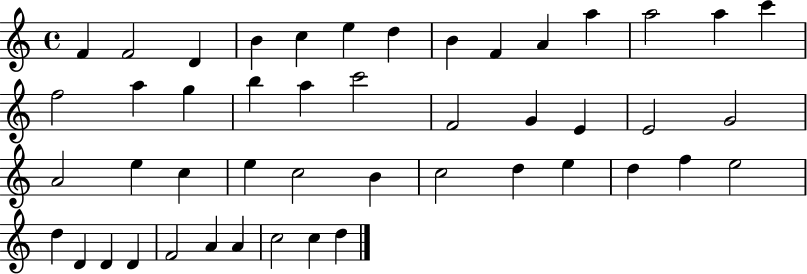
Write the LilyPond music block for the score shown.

{
  \clef treble
  \time 4/4
  \defaultTimeSignature
  \key c \major
  f'4 f'2 d'4 | b'4 c''4 e''4 d''4 | b'4 f'4 a'4 a''4 | a''2 a''4 c'''4 | \break f''2 a''4 g''4 | b''4 a''4 c'''2 | f'2 g'4 e'4 | e'2 g'2 | \break a'2 e''4 c''4 | e''4 c''2 b'4 | c''2 d''4 e''4 | d''4 f''4 e''2 | \break d''4 d'4 d'4 d'4 | f'2 a'4 a'4 | c''2 c''4 d''4 | \bar "|."
}